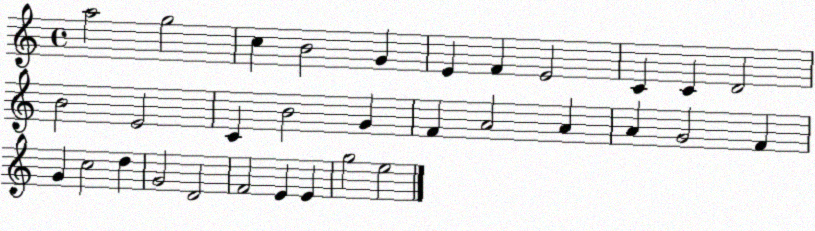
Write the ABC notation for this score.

X:1
T:
M:C
L:1/8
K:C
a4 g4 | c2 B4 G2 | E2 F2 E4 | C2 C2 D4 |
B4 E4 | C2 B4 G2 | F2 A4 A2 | A2 G4 F2 |
G2 c4 d2 | G4 D4 | F4 E2 E2 | g4 e4 |]